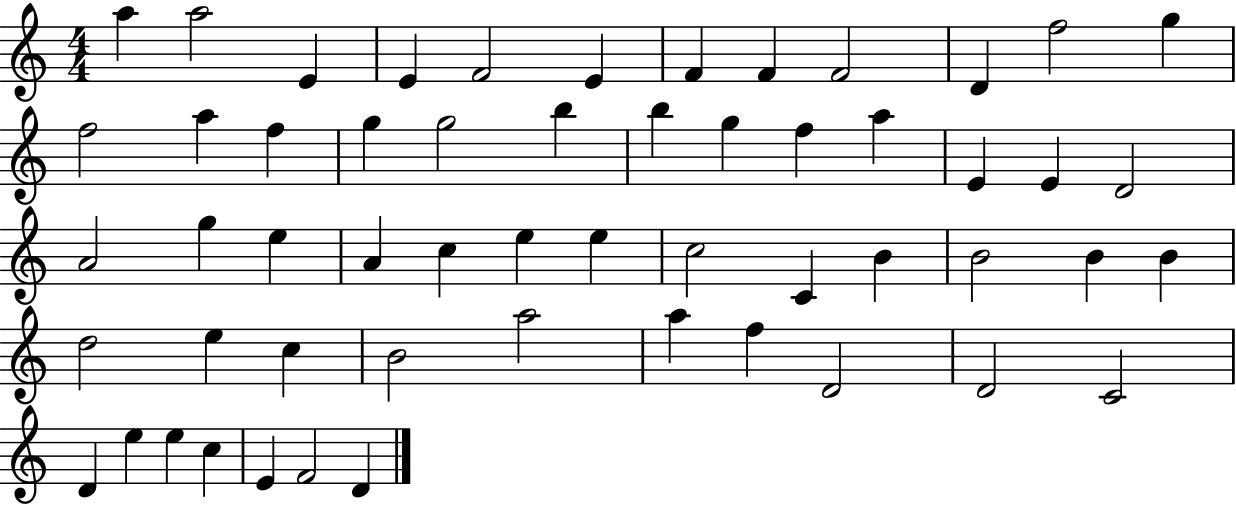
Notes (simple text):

A5/q A5/h E4/q E4/q F4/h E4/q F4/q F4/q F4/h D4/q F5/h G5/q F5/h A5/q F5/q G5/q G5/h B5/q B5/q G5/q F5/q A5/q E4/q E4/q D4/h A4/h G5/q E5/q A4/q C5/q E5/q E5/q C5/h C4/q B4/q B4/h B4/q B4/q D5/h E5/q C5/q B4/h A5/h A5/q F5/q D4/h D4/h C4/h D4/q E5/q E5/q C5/q E4/q F4/h D4/q